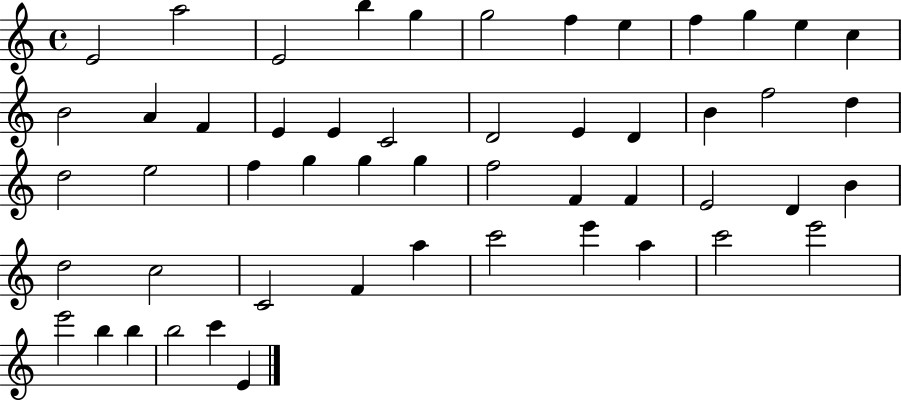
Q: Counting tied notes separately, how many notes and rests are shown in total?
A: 52